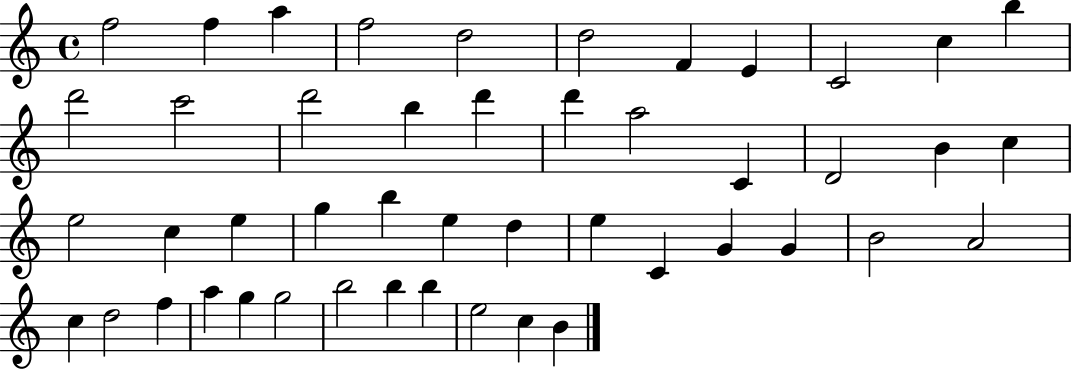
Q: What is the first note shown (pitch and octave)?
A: F5